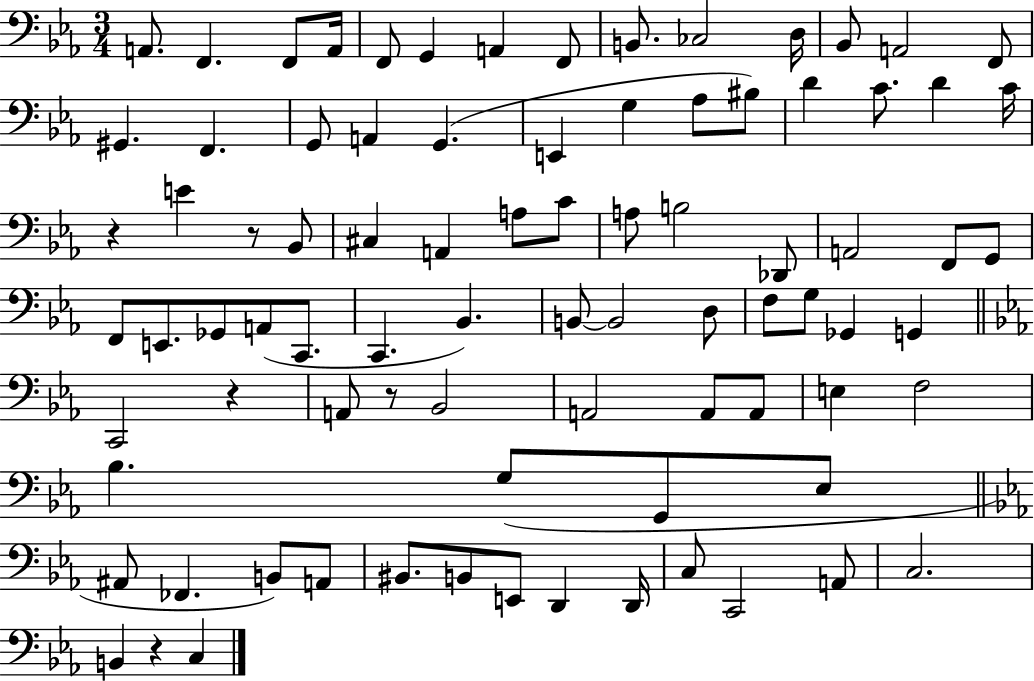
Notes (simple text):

A2/e. F2/q. F2/e A2/s F2/e G2/q A2/q F2/e B2/e. Cb3/h D3/s Bb2/e A2/h F2/e G#2/q. F2/q. G2/e A2/q G2/q. E2/q G3/q Ab3/e B#3/e D4/q C4/e. D4/q C4/s R/q E4/q R/e Bb2/e C#3/q A2/q A3/e C4/e A3/e B3/h Db2/e A2/h F2/e G2/e F2/e E2/e. Gb2/e A2/e C2/e. C2/q. Bb2/q. B2/e B2/h D3/e F3/e G3/e Gb2/q G2/q C2/h R/q A2/e R/e Bb2/h A2/h A2/e A2/e E3/q F3/h Bb3/q. G3/e G2/e Eb3/e A#2/e Fb2/q. B2/e A2/e B#2/e. B2/e E2/e D2/q D2/s C3/e C2/h A2/e C3/h. B2/q R/q C3/q